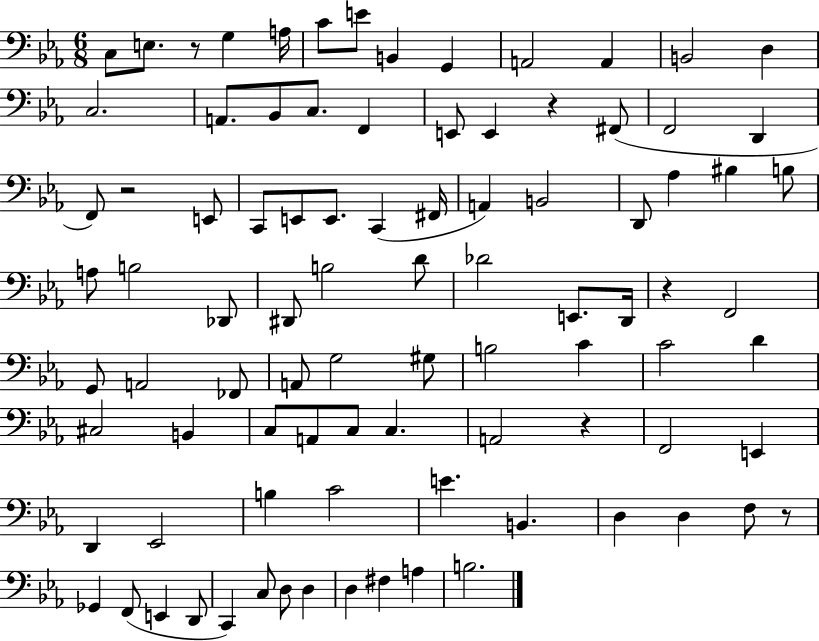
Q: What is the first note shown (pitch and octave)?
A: C3